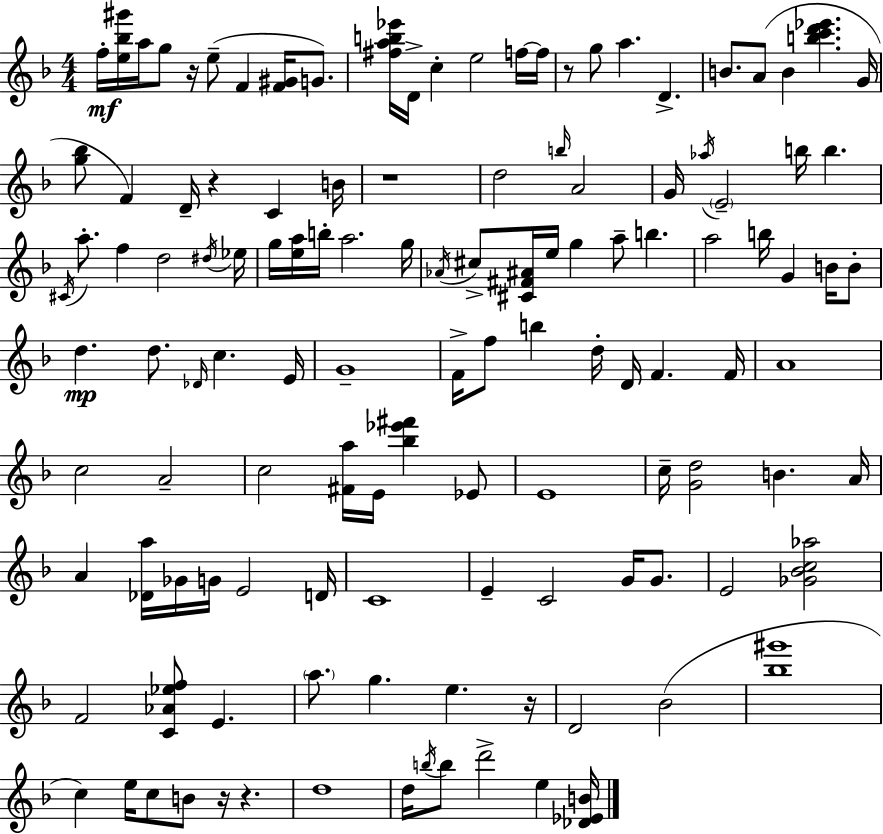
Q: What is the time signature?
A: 4/4